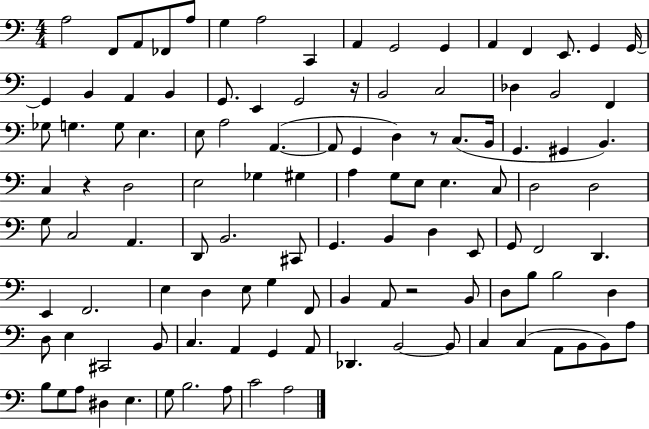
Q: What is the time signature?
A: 4/4